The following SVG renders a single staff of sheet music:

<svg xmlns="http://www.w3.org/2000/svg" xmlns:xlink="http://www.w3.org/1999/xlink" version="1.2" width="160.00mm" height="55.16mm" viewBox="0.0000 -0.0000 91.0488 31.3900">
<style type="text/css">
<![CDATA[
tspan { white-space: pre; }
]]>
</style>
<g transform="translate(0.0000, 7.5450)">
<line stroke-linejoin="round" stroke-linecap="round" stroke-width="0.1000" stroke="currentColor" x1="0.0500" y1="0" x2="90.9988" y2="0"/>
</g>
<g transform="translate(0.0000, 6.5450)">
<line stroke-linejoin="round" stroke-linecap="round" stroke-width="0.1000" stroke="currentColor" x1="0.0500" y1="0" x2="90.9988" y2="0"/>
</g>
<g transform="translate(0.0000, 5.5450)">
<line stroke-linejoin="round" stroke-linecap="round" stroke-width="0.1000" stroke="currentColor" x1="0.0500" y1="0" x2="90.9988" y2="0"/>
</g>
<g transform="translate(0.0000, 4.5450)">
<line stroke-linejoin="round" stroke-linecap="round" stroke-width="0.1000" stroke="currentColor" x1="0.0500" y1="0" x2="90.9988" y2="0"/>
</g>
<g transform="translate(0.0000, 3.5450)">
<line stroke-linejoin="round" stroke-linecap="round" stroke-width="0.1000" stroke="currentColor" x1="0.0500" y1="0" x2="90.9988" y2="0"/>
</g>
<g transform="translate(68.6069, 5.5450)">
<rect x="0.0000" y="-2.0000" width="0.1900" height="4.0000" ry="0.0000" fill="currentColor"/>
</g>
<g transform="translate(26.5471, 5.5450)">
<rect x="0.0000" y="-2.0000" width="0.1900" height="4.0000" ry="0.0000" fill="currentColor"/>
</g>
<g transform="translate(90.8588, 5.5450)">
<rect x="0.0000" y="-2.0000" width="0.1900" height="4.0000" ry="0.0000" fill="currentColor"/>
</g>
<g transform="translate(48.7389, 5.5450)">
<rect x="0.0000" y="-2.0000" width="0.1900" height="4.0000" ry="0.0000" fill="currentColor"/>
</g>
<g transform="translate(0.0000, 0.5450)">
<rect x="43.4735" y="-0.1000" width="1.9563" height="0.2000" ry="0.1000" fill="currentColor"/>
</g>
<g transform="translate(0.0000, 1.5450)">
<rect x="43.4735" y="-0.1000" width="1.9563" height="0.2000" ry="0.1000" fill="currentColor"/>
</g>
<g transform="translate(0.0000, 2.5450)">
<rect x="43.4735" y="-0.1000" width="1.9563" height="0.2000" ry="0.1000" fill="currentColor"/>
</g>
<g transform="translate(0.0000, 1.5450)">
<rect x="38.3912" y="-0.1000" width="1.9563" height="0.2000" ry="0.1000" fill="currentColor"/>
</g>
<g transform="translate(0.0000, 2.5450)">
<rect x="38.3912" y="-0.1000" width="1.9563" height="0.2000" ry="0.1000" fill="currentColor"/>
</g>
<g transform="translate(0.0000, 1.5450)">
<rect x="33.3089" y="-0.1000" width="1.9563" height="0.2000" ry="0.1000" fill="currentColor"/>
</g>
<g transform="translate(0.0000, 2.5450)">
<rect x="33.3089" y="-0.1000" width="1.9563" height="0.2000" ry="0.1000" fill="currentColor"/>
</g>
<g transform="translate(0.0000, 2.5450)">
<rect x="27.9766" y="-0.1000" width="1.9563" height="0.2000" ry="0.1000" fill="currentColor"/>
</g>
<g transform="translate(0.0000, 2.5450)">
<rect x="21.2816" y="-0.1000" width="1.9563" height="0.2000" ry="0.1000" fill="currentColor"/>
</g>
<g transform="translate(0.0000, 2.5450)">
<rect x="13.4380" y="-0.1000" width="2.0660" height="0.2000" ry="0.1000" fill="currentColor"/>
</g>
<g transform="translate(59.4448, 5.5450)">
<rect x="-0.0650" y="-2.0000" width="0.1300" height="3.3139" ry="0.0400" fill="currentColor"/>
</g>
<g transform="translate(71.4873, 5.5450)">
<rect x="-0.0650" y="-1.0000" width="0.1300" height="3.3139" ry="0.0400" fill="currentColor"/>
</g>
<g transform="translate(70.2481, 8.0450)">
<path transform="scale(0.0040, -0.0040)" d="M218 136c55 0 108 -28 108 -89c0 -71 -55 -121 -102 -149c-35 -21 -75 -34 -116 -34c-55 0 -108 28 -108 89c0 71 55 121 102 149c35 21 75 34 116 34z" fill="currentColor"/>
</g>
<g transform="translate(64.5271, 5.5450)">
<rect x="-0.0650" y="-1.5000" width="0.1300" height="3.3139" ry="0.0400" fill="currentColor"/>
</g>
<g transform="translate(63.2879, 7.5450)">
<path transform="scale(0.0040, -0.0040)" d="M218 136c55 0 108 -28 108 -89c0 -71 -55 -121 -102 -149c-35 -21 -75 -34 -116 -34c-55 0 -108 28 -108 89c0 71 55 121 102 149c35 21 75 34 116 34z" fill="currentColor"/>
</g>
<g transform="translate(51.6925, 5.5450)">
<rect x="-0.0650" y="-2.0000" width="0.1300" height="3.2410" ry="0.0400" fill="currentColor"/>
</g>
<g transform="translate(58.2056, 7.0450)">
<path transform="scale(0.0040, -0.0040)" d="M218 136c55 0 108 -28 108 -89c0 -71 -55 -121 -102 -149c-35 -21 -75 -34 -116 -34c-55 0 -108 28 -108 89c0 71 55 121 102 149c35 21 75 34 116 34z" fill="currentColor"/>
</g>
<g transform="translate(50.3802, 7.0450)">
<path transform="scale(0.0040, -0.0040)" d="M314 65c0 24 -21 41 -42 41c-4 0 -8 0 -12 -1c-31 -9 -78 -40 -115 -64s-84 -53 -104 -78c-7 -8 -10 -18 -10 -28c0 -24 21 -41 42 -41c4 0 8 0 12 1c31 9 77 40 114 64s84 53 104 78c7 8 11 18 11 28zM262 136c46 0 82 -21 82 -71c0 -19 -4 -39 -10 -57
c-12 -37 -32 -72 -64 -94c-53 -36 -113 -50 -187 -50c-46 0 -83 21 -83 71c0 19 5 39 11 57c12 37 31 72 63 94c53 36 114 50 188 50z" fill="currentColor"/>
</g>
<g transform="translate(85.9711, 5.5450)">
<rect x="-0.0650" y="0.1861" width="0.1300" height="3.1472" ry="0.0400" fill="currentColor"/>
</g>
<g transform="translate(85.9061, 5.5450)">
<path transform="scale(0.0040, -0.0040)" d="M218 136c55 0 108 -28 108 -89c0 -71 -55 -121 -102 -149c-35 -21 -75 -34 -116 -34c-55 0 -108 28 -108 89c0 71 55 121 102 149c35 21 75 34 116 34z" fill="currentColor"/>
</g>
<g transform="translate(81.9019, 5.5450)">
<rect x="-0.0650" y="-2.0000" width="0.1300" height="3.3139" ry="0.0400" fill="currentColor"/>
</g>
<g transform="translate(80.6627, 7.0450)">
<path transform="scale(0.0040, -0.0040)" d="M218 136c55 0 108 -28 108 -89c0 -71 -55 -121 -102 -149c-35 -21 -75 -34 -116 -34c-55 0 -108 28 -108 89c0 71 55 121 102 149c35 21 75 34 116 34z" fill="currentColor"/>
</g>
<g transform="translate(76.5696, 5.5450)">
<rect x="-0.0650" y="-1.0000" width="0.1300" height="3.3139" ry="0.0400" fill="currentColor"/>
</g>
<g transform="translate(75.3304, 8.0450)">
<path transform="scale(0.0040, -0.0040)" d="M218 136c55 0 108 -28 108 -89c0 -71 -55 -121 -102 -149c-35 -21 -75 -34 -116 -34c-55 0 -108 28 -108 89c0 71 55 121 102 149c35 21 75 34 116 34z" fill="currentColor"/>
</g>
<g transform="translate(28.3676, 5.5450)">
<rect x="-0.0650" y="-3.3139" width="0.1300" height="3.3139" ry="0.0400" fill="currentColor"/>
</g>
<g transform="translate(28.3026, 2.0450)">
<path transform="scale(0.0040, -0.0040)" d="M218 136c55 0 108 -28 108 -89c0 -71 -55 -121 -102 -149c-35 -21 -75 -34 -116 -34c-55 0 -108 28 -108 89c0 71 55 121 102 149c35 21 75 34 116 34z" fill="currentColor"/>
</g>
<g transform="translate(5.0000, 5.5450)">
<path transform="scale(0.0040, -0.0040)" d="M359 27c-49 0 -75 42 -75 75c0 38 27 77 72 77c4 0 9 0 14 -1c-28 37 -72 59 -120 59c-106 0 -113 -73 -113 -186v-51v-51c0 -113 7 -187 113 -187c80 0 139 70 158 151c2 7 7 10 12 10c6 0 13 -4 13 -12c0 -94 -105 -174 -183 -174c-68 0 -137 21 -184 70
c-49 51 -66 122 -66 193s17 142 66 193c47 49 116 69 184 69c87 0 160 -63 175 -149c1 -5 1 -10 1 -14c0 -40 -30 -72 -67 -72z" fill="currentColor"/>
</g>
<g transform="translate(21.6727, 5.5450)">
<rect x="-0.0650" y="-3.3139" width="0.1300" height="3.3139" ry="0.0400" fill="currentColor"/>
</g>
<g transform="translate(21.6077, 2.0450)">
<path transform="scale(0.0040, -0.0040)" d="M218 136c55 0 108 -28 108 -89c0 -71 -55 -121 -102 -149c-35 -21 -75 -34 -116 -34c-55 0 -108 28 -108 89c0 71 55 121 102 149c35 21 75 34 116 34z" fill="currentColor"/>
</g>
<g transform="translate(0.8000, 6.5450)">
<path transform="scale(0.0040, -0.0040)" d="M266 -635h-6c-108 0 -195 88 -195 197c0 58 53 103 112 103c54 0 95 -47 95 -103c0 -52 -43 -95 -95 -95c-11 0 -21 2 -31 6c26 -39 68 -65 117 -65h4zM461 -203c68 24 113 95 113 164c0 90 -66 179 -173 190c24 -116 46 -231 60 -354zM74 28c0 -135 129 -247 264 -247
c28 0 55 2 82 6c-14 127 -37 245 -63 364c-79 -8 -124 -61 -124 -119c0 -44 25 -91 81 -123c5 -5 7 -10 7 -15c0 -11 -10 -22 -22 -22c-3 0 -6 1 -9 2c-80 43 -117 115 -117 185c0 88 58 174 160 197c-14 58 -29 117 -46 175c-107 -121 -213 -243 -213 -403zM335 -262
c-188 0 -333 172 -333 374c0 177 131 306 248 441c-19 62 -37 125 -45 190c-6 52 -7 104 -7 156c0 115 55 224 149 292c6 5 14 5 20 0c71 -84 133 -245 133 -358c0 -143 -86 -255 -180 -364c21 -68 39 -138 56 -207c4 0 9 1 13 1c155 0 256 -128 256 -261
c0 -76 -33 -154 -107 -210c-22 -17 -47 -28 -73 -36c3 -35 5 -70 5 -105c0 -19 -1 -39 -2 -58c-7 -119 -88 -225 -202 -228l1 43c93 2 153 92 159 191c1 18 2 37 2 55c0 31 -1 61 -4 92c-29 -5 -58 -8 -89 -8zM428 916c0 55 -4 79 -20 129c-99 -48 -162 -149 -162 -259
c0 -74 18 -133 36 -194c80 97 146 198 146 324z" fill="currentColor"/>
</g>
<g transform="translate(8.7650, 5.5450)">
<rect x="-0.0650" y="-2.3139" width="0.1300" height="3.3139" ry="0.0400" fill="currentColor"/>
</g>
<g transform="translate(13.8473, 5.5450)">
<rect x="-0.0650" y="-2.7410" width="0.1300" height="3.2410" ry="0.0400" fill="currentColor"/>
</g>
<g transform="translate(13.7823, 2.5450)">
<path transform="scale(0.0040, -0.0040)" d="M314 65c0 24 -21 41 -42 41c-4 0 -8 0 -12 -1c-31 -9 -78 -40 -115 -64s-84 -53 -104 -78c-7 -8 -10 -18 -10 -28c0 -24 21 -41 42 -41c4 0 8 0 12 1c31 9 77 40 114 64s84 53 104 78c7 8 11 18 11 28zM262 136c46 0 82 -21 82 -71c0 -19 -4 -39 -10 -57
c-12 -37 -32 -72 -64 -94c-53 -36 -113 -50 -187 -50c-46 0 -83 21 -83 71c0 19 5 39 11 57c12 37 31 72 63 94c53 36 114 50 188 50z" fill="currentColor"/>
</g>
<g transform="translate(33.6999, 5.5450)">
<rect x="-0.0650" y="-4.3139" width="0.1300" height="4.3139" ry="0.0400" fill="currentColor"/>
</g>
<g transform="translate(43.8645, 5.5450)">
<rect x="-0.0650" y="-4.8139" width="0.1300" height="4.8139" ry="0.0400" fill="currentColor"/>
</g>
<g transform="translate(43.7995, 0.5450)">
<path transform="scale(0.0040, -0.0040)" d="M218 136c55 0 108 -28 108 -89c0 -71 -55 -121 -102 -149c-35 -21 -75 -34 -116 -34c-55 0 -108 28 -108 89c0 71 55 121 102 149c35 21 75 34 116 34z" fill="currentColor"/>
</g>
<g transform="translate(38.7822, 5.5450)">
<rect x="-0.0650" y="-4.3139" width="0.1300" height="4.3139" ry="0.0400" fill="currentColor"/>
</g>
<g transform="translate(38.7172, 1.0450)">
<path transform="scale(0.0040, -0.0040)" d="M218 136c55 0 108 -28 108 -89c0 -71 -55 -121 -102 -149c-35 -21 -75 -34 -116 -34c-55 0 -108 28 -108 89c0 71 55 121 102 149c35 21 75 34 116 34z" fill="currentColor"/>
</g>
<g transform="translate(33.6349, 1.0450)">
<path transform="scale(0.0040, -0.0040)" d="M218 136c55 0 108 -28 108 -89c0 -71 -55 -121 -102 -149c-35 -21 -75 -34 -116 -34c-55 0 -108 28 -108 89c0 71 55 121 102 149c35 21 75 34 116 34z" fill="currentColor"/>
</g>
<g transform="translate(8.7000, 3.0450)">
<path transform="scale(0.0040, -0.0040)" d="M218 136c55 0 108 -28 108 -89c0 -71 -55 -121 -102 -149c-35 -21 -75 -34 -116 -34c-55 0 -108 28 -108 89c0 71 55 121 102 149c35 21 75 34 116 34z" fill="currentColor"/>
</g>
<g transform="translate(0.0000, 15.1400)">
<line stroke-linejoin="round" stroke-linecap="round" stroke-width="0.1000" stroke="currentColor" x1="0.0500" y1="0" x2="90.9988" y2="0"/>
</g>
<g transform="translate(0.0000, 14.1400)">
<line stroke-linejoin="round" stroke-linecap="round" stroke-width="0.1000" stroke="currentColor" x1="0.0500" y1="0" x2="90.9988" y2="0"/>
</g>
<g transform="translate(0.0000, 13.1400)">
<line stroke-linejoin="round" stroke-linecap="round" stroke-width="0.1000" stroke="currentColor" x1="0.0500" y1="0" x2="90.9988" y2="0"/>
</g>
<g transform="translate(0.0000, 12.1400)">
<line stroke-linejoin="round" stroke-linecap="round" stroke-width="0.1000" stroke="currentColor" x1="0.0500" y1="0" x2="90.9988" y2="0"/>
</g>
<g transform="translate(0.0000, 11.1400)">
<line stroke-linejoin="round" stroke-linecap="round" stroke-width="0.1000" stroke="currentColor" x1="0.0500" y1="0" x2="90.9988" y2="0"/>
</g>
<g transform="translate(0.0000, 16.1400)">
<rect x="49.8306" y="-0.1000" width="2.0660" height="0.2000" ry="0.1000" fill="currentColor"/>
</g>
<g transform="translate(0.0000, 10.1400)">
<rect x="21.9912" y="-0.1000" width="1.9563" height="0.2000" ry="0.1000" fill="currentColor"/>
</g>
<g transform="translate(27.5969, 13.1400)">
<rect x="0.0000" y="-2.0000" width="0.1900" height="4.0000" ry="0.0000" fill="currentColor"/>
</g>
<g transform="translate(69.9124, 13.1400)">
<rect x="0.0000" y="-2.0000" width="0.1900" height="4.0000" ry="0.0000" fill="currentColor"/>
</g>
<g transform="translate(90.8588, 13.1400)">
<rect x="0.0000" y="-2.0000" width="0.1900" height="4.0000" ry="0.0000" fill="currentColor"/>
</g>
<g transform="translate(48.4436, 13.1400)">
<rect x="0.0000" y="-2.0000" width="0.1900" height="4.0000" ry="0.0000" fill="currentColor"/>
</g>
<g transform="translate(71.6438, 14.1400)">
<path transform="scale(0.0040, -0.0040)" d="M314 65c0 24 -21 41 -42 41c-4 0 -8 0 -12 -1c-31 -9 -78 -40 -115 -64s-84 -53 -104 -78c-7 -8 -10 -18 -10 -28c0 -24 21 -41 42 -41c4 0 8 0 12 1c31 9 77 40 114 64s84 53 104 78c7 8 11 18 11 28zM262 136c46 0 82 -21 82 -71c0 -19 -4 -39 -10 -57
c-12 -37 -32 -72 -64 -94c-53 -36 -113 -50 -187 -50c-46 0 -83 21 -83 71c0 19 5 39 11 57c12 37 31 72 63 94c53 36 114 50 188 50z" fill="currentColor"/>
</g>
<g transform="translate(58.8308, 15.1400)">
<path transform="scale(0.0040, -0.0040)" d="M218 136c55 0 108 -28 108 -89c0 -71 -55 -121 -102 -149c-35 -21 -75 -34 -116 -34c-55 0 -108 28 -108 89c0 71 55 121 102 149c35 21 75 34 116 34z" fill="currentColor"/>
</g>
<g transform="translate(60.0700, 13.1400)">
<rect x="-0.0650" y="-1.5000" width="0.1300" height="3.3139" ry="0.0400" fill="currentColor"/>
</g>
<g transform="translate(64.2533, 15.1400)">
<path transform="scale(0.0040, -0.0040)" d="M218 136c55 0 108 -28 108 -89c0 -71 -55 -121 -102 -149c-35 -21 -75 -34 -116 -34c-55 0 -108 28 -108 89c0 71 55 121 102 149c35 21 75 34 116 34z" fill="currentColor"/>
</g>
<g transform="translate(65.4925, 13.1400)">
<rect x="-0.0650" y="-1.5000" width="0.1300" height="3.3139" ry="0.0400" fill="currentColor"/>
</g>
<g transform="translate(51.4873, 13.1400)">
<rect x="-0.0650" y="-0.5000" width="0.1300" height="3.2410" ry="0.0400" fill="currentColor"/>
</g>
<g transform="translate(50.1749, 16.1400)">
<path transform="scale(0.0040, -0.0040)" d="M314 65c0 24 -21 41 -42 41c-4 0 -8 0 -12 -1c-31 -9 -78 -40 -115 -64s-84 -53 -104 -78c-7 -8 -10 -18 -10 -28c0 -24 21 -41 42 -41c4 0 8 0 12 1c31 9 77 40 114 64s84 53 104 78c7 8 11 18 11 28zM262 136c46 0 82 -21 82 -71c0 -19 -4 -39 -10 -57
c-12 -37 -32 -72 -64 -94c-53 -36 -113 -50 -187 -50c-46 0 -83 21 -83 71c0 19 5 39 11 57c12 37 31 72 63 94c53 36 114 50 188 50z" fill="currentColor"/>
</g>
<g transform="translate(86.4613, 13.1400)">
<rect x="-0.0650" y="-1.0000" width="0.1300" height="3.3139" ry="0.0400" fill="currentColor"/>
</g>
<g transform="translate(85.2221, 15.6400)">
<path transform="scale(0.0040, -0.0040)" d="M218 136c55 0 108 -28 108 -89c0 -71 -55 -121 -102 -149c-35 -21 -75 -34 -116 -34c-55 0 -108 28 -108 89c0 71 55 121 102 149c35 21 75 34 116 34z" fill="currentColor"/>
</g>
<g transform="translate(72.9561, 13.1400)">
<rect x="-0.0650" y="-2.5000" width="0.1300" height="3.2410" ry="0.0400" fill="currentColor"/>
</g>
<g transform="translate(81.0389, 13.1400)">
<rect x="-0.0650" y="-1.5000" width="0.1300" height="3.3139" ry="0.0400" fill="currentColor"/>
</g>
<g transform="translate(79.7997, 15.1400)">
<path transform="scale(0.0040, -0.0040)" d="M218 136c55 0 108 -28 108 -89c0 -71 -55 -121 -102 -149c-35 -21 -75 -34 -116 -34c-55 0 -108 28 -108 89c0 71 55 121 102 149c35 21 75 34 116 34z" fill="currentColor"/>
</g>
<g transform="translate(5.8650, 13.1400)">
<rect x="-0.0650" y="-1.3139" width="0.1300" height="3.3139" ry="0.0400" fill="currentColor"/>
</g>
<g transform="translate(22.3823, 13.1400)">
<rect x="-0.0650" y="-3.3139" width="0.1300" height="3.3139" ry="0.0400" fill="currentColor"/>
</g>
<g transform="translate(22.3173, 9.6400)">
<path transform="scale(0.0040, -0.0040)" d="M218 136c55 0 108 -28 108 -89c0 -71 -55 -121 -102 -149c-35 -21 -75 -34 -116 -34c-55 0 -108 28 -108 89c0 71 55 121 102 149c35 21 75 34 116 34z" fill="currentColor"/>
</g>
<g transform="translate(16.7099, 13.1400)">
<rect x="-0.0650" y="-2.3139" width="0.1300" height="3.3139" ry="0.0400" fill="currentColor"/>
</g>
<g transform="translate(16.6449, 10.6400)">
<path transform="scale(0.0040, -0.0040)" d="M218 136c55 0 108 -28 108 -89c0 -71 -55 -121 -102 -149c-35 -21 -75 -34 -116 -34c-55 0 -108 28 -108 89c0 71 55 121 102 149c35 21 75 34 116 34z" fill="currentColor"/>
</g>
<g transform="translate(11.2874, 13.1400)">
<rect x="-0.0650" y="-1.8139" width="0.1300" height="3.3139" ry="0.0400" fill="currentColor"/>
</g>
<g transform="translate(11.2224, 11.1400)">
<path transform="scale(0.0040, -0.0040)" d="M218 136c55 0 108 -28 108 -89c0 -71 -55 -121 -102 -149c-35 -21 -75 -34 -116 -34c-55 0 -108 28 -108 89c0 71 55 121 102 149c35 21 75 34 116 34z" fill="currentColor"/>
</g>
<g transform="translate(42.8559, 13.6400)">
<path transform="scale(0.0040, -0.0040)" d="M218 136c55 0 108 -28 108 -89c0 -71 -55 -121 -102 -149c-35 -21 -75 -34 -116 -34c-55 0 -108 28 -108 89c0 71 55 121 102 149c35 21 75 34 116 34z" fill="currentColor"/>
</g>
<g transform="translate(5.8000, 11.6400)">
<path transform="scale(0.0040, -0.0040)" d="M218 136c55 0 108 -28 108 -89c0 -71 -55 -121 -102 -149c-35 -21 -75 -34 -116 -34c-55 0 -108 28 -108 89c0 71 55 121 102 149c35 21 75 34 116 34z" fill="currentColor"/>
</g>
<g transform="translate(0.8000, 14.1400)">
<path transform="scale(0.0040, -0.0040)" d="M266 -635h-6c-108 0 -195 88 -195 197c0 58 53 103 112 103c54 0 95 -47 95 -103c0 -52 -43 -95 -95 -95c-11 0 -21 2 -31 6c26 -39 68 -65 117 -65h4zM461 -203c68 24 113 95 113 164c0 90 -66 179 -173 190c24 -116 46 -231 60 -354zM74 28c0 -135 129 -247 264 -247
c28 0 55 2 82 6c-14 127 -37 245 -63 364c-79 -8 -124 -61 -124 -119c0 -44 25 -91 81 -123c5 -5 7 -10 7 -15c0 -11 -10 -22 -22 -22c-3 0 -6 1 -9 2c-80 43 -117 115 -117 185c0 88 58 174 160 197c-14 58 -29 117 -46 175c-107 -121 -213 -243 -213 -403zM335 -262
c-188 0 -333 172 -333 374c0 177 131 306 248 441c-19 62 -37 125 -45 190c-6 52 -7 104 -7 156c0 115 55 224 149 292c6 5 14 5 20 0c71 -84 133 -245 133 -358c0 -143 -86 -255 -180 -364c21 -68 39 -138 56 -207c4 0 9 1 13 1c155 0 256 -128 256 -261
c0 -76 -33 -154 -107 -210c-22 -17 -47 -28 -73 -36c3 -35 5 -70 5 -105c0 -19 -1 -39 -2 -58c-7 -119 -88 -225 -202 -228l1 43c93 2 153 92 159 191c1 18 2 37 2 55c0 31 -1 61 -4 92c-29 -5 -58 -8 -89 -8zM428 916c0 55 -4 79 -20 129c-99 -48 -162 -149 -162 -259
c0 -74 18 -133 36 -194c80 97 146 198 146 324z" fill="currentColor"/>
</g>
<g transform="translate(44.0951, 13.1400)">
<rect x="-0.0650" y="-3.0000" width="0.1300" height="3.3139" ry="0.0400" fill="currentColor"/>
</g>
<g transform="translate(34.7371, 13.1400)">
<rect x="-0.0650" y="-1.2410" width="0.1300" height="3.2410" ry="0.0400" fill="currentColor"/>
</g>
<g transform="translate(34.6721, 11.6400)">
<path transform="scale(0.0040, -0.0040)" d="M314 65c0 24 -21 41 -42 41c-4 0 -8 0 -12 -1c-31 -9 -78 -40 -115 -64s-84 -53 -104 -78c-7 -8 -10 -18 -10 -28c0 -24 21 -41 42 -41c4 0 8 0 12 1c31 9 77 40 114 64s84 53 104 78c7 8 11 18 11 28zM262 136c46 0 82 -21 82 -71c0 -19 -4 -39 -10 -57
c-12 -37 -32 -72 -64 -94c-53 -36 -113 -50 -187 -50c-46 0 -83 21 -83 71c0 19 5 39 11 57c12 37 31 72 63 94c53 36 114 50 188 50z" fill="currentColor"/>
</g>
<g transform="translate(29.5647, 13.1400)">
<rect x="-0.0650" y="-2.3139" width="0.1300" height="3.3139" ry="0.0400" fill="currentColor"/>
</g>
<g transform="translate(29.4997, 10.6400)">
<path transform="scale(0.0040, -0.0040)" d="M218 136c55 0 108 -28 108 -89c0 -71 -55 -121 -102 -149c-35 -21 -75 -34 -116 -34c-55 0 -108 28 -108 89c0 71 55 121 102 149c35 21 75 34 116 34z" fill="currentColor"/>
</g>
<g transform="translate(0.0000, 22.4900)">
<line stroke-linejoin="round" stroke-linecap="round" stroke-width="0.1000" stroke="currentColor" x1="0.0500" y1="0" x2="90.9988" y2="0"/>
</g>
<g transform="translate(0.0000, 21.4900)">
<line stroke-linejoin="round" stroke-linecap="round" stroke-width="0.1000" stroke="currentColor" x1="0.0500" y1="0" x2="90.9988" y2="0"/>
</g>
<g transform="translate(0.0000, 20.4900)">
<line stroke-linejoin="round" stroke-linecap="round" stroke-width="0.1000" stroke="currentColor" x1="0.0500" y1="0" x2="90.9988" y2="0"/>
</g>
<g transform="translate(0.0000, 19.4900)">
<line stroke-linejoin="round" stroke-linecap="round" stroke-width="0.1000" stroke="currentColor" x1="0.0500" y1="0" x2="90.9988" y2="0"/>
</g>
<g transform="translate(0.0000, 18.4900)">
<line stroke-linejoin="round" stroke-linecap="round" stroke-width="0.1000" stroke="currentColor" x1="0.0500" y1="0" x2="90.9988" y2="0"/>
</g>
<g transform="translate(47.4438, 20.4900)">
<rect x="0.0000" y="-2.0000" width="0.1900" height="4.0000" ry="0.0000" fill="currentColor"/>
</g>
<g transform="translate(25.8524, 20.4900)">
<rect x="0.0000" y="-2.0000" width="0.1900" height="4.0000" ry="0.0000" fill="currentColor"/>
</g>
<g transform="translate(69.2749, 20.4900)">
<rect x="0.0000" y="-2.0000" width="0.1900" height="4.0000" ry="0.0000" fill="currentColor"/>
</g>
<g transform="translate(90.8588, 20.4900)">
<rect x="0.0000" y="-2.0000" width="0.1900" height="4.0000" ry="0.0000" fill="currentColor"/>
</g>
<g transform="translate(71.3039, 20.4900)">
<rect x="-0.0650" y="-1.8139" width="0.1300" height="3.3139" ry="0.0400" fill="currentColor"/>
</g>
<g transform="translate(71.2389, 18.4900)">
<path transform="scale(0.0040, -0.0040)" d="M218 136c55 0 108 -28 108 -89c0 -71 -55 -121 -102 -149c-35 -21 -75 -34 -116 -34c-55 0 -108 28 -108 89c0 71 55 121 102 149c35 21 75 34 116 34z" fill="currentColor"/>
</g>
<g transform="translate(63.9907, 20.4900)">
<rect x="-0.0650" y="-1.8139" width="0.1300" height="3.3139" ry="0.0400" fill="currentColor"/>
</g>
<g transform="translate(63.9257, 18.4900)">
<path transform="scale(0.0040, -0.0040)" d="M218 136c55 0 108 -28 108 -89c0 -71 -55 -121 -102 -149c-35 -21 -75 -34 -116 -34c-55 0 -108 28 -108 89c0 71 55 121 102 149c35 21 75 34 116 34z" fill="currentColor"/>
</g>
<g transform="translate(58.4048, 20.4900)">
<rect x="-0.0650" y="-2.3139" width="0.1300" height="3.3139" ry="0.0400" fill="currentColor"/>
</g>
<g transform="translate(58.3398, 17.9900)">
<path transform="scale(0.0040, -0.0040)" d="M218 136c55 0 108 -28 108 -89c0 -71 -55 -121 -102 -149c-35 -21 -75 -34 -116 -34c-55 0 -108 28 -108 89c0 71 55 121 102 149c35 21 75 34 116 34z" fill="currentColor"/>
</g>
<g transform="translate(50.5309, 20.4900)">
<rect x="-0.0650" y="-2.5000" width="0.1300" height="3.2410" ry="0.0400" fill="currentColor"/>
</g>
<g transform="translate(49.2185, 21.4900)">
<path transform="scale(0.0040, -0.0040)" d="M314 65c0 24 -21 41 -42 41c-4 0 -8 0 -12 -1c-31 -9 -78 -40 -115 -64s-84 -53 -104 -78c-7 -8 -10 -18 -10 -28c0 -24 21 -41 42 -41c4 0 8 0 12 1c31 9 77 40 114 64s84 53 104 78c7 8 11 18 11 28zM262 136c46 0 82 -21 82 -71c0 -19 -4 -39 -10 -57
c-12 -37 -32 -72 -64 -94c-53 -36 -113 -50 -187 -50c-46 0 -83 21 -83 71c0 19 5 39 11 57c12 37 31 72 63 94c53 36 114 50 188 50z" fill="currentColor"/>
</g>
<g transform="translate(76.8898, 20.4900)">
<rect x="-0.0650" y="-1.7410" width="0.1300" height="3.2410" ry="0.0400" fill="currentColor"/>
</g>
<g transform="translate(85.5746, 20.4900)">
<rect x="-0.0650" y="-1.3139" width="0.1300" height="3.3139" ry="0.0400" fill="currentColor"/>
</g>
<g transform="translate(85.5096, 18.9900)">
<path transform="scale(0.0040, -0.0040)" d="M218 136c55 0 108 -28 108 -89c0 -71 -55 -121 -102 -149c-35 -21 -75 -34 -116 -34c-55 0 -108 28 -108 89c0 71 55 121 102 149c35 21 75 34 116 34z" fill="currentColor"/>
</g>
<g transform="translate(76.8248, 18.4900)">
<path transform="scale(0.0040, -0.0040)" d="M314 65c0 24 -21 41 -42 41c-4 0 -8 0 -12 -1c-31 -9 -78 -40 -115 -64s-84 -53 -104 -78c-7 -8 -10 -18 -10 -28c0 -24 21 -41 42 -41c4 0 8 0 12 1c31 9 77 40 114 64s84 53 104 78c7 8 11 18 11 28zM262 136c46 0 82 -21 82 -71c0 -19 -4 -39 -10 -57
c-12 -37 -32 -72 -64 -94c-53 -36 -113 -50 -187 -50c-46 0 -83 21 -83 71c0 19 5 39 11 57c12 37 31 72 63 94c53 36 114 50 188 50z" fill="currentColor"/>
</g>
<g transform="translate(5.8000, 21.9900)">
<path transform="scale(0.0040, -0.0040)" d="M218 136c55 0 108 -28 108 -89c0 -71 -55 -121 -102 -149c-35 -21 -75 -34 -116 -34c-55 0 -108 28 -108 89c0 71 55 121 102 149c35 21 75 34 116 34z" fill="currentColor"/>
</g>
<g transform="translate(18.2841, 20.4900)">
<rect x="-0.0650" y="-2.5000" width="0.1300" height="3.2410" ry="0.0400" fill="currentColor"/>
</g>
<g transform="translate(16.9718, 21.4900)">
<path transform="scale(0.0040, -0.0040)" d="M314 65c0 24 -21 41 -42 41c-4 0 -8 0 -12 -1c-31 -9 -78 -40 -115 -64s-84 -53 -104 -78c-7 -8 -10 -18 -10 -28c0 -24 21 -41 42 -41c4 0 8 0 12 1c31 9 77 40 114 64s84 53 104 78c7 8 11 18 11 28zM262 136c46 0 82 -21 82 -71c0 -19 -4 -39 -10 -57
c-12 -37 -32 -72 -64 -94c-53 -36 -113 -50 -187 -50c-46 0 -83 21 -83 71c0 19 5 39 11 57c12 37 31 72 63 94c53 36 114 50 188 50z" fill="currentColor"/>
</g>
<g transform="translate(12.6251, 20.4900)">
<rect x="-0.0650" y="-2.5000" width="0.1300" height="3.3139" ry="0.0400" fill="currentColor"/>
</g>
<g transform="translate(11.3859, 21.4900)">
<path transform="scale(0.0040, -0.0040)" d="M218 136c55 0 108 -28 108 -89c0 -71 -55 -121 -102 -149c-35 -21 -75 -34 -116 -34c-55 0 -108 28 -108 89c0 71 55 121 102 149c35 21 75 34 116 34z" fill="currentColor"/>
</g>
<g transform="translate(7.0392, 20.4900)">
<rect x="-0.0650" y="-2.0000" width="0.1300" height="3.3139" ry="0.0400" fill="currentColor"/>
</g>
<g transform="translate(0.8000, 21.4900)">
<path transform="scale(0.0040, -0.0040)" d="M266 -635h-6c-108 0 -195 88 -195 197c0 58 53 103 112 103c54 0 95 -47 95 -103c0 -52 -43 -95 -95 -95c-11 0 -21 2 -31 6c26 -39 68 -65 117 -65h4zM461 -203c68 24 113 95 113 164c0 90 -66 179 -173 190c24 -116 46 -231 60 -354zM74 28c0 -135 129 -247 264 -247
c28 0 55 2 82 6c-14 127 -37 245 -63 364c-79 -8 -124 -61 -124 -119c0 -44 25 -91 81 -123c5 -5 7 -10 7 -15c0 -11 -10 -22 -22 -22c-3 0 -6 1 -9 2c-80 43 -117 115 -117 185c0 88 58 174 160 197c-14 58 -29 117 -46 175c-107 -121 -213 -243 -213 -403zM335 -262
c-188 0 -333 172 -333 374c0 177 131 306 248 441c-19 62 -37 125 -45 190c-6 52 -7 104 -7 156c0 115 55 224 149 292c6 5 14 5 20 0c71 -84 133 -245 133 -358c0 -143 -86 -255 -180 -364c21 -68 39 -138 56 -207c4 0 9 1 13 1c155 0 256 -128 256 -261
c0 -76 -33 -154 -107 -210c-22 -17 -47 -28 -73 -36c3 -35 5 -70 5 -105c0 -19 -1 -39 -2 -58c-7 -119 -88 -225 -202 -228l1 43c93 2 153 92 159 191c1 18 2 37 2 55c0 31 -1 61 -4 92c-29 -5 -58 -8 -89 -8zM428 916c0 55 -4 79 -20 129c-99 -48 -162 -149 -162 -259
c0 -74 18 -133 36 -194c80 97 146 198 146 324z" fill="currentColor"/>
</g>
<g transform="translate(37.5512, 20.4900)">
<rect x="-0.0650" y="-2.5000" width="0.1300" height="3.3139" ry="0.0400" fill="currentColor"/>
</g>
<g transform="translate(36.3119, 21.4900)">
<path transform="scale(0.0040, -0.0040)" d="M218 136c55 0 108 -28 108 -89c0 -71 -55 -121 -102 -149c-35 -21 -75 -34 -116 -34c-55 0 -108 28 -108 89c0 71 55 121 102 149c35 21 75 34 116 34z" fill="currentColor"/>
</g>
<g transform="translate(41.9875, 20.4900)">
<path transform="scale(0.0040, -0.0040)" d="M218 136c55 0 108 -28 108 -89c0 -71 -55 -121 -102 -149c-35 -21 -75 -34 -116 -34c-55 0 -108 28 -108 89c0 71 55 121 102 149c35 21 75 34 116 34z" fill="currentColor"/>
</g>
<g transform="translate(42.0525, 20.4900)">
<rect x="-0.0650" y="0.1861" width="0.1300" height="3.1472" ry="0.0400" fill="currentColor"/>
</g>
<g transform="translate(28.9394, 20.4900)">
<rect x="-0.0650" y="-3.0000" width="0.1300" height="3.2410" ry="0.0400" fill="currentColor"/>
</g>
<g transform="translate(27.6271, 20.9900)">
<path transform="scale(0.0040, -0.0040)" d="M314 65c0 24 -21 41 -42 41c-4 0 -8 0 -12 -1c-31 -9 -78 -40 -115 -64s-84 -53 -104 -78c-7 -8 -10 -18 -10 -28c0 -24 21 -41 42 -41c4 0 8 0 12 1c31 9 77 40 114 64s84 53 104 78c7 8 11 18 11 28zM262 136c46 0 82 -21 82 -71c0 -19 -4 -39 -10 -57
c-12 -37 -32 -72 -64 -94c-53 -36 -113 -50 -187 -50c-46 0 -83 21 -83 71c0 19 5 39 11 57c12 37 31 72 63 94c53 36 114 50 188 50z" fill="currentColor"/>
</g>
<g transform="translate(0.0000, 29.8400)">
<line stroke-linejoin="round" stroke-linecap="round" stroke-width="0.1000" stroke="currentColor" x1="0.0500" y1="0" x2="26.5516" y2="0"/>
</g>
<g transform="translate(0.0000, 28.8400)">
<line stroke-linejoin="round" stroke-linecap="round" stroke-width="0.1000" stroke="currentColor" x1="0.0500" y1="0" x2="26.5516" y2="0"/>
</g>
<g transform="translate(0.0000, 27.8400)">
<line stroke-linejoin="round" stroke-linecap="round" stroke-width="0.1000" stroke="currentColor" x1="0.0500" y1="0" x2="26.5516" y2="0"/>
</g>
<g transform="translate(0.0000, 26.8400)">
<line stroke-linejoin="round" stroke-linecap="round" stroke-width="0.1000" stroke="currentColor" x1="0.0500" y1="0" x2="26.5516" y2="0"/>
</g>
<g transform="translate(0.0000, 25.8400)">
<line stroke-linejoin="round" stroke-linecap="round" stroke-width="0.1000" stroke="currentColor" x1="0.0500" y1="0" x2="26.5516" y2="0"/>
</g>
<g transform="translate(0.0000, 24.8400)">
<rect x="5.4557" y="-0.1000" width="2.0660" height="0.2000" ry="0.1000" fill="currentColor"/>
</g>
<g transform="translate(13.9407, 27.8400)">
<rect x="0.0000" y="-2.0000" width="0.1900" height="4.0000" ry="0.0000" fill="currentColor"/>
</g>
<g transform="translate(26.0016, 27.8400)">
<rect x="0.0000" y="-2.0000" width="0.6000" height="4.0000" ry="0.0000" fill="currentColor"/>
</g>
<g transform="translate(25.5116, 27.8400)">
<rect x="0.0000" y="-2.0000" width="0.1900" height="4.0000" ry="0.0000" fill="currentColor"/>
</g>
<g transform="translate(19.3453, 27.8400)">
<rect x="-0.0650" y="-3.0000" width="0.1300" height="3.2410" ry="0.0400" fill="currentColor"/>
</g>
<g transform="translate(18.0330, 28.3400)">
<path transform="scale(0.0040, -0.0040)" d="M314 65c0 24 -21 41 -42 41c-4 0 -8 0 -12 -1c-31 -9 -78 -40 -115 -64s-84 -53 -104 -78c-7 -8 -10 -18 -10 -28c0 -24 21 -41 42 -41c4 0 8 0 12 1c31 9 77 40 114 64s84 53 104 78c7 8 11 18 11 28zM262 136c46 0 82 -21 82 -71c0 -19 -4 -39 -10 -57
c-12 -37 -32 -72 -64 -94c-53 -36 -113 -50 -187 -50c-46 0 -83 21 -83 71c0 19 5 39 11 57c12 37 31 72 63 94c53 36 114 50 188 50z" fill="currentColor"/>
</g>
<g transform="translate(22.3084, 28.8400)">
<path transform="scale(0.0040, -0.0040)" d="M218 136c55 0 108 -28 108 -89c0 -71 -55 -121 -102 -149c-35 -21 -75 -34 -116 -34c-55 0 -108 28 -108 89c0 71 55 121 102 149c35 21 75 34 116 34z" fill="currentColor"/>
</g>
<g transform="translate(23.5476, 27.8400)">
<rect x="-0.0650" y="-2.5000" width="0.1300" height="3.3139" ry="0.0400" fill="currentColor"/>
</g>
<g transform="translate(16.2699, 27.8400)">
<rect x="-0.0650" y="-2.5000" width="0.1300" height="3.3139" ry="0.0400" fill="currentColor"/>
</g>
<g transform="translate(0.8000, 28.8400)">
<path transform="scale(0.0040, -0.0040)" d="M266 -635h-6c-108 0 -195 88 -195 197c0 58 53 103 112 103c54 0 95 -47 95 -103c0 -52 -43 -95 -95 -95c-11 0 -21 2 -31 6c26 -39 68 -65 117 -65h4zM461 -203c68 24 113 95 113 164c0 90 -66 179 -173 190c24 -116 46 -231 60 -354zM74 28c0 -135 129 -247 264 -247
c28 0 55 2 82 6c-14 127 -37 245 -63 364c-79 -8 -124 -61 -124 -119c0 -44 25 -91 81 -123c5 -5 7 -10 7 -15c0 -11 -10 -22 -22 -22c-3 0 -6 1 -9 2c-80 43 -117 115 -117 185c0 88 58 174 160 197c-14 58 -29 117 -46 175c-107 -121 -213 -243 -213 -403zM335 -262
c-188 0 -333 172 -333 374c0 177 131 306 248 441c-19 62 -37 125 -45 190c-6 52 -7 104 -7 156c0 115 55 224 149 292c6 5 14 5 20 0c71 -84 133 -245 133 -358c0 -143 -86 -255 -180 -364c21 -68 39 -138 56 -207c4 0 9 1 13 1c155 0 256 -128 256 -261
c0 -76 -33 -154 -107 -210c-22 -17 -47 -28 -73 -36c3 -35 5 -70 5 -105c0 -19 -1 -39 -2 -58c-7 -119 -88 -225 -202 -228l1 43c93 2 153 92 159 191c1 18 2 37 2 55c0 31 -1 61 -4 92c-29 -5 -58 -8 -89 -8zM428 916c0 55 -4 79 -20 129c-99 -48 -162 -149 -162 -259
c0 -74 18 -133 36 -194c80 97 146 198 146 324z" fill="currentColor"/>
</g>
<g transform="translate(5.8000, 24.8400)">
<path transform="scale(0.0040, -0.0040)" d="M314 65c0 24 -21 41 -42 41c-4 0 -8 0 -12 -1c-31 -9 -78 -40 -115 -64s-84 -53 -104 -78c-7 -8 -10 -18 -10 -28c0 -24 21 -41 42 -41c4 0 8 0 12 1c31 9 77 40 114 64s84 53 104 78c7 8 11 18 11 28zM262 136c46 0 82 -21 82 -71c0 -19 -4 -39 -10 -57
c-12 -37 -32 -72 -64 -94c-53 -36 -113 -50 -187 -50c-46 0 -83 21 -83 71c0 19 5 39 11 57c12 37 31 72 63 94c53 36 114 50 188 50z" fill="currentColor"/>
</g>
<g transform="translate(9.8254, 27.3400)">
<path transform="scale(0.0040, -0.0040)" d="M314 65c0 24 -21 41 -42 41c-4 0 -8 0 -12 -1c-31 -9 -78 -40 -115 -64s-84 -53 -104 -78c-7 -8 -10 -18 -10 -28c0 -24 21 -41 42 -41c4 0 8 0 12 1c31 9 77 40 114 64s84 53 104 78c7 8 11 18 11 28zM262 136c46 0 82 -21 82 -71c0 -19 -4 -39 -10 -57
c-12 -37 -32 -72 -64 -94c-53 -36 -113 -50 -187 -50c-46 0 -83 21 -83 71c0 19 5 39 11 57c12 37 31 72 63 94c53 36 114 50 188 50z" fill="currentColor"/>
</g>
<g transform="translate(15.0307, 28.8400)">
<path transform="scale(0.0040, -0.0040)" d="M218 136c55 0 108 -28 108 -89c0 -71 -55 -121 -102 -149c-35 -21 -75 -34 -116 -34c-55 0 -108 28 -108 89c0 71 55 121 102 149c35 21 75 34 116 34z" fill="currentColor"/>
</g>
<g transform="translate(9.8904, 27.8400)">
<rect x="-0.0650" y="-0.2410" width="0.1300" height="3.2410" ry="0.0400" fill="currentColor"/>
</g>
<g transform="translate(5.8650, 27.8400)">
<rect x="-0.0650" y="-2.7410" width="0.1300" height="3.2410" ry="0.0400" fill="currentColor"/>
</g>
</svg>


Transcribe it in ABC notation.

X:1
T:
M:C
L:1/8
K:C
g2 a4 b2 | b2 d'2 d'2 e'2 | F4 F2 E2 | D2 D2 F2 B2 |
e2 f2 g2 b2 | g2 e4 A2 | C4 E2 E2 | G4 E2 D2 |
F2 G2 G4 | A4 G2 B2 | G4 g2 f2 | f2 f4 e2 |
a4 c4 | G2 A4 G2 |]